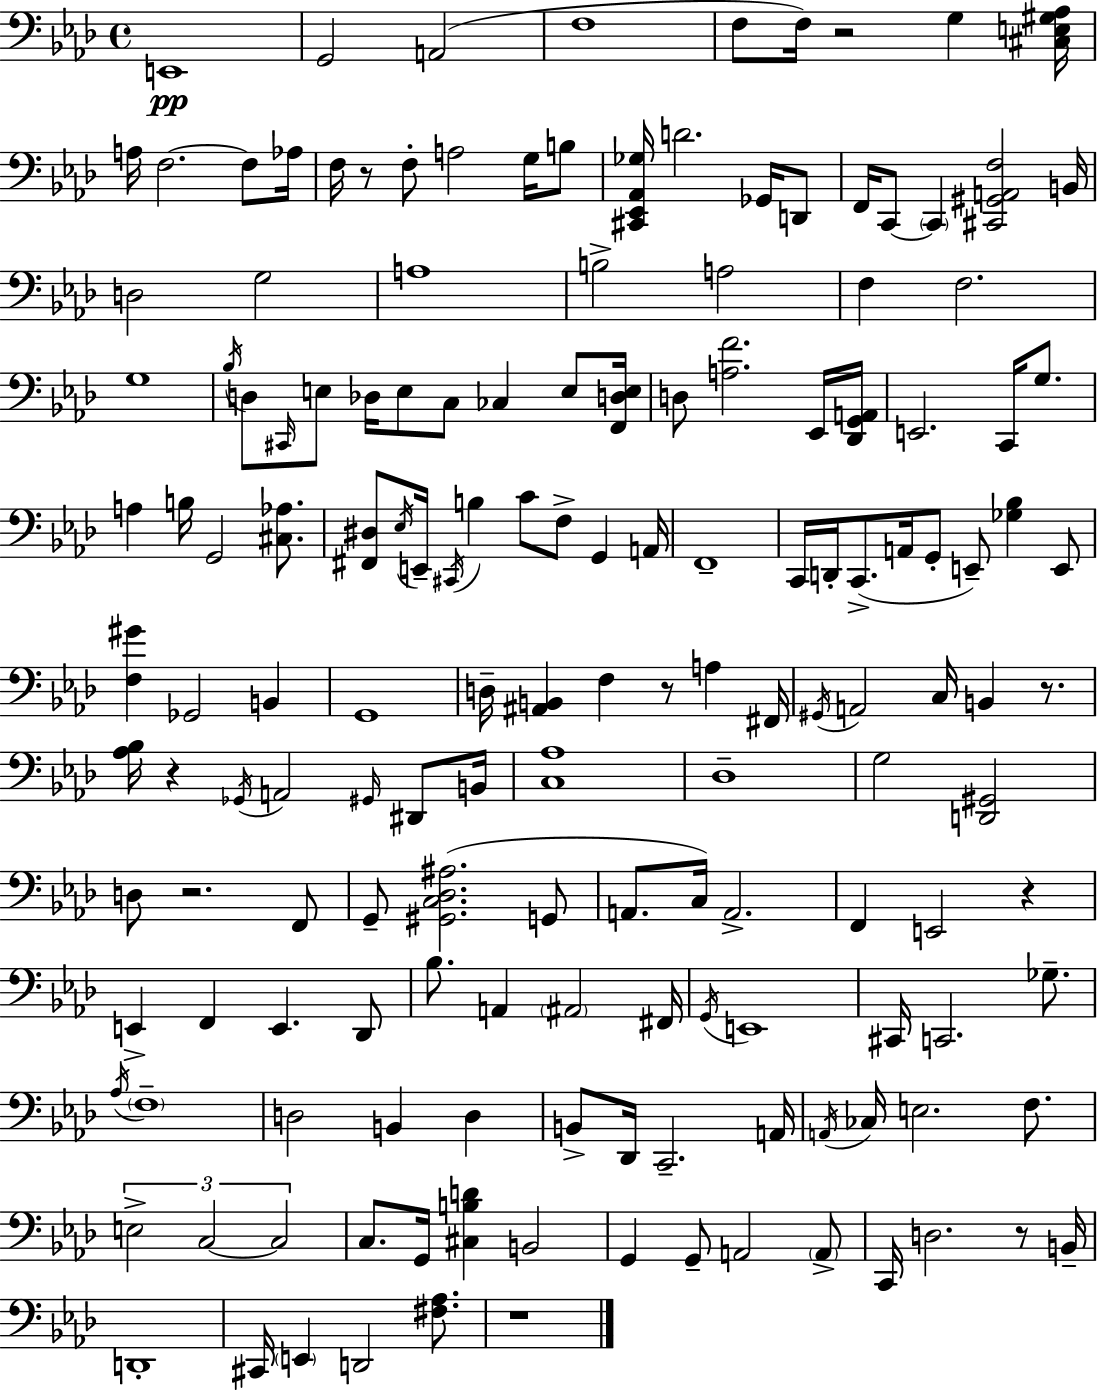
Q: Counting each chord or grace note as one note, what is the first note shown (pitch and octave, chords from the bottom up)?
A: E2